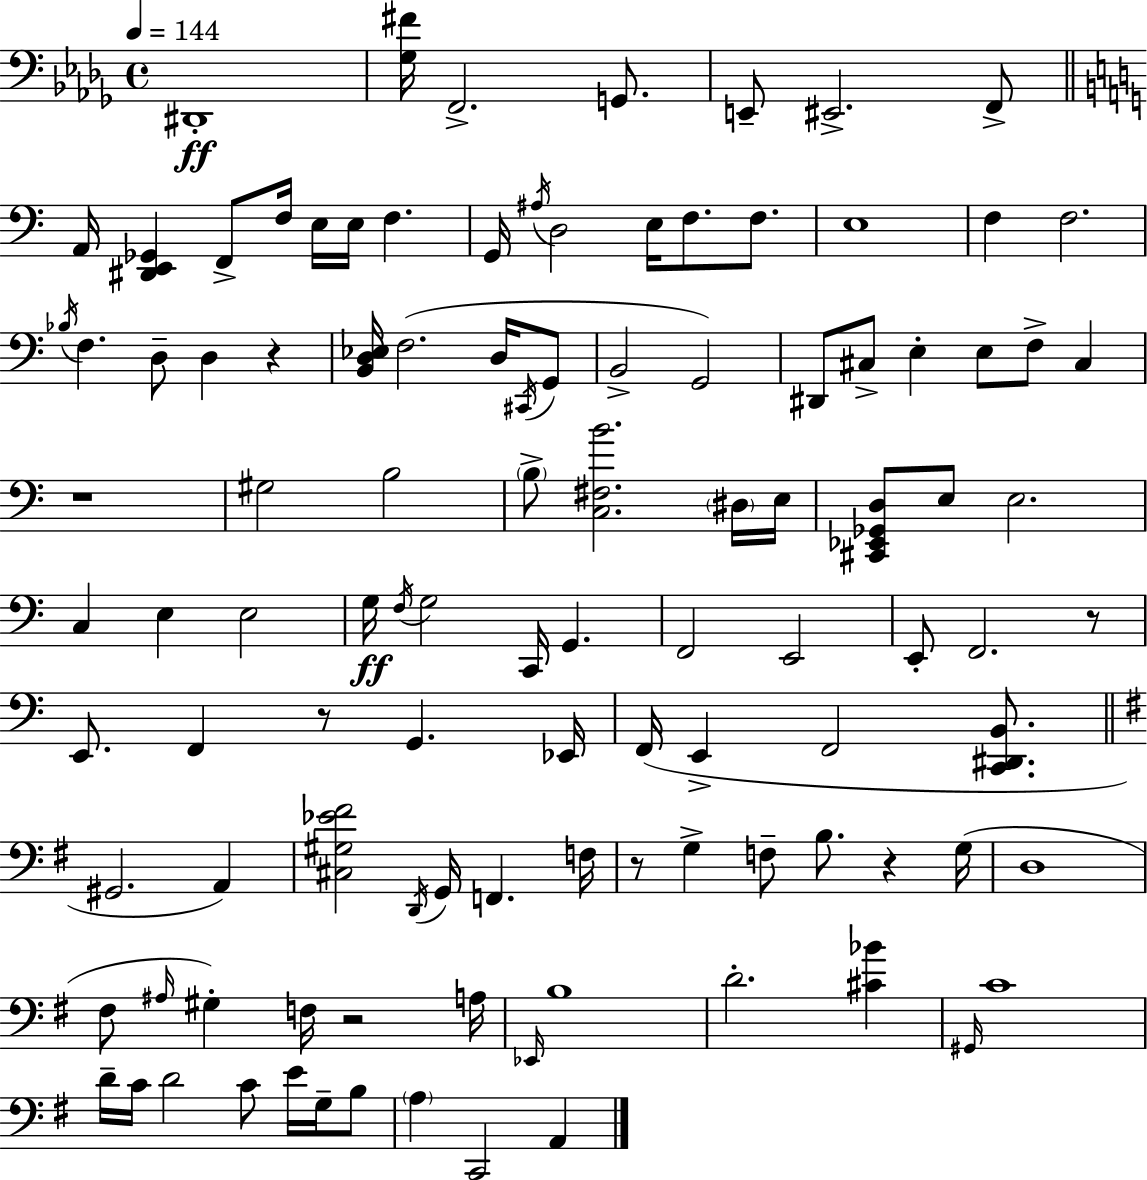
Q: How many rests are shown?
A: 7